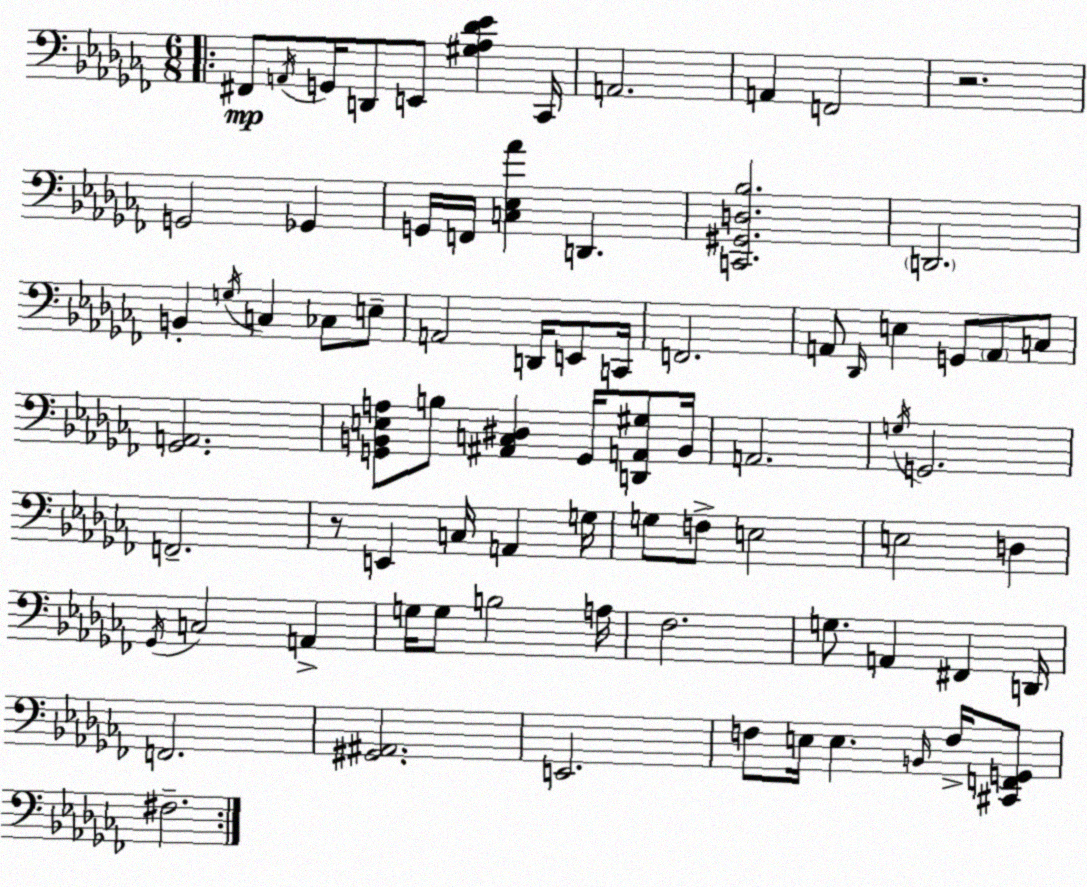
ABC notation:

X:1
T:
M:6/8
L:1/8
K:Abm clef=bass
|: !mp!^F,, {/=A,,/2} =G,,/2 =D,, =E,, [^G,_A,_D_E]2 C,,/2 | =A,,6 | =A,,2 =F,,4 | z6 |
=G,,4 _G,,2 | =G,,/2 =F,,/2 [=C,E,A]2 =D,,3 | [=C,,^G,,=D,B,]6 | =D,,6 |
.=B,,2 {/=G,/2} =C,2 _C, !tenuto!=E, | =A,,4 =D,,/2 =E,, =C,,/2 | =F,,6 | =A,, {D,,/2} =E,2 =G,, =A,, =C, |
[G,,=A,,]6 | [=G,,=B,,=E,=A,] =B, [^A,,=C,^D,]2 =G,,/2 [=D,,=A,,^G,] =B,,/2 | =A,,6 | {/=G,/2} =G,,6 |
!tenuto!=F,,6 | z =E,,2 =C,/2 =A,,2 =G,/2 | =G, !accent!=F, =E,4 | =E,4 =D,2 |
{/G,,/2} =C,4 !accent!=A,,2 | =G,/2 =G, =B,4 =A,/2 | F,6 | =G,3/2 =A,,2 ^F,,2 =D,,/2 |
=F,,6 | [^G,,^A,,]6 | =E,,6 | =F, =E,/2 =E,3 {=B,,/2} !accent!=F,/2 [^C,,=F,,=G,,] |
!tenuto!^F,6 :|